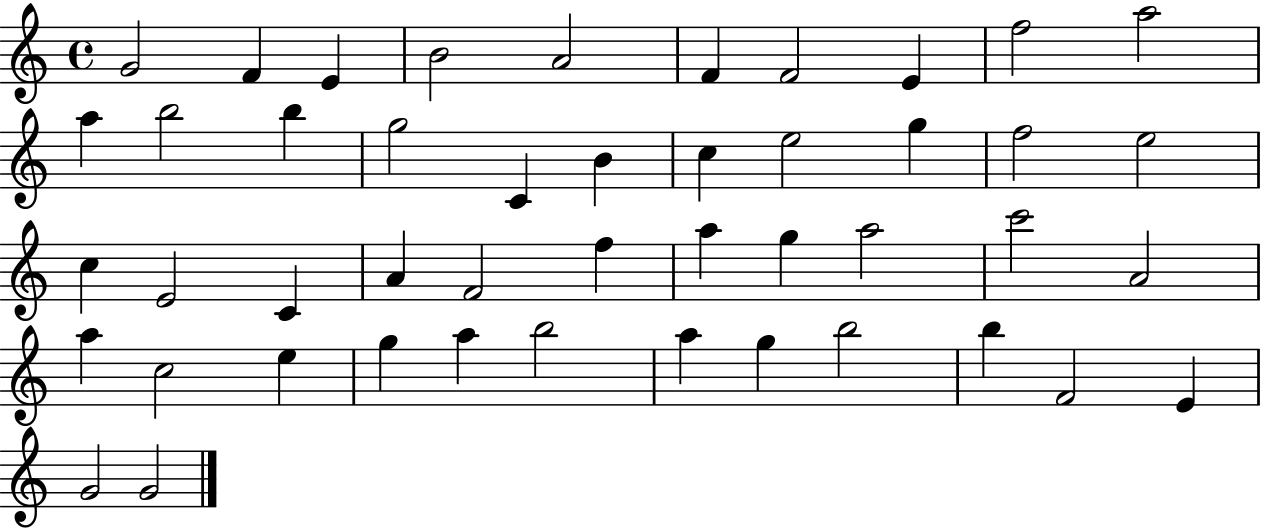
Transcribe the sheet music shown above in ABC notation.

X:1
T:
M:C
L:1/8
K:C
G4 F2 E2 | B4 A4 | F2 F4 E2 | f4 a4 |
a2 b4 b2 | g4 C2 B2 | c2 e4 g2 | f4 e4 |
c2 E4 C2 | A2 F4 f2 | a2 g2 a4 | c'4 A4 |
a2 c4 e2 | g2 a2 b4 | a2 g2 b4 | b2 F4 E2 |
G4 G4 |]